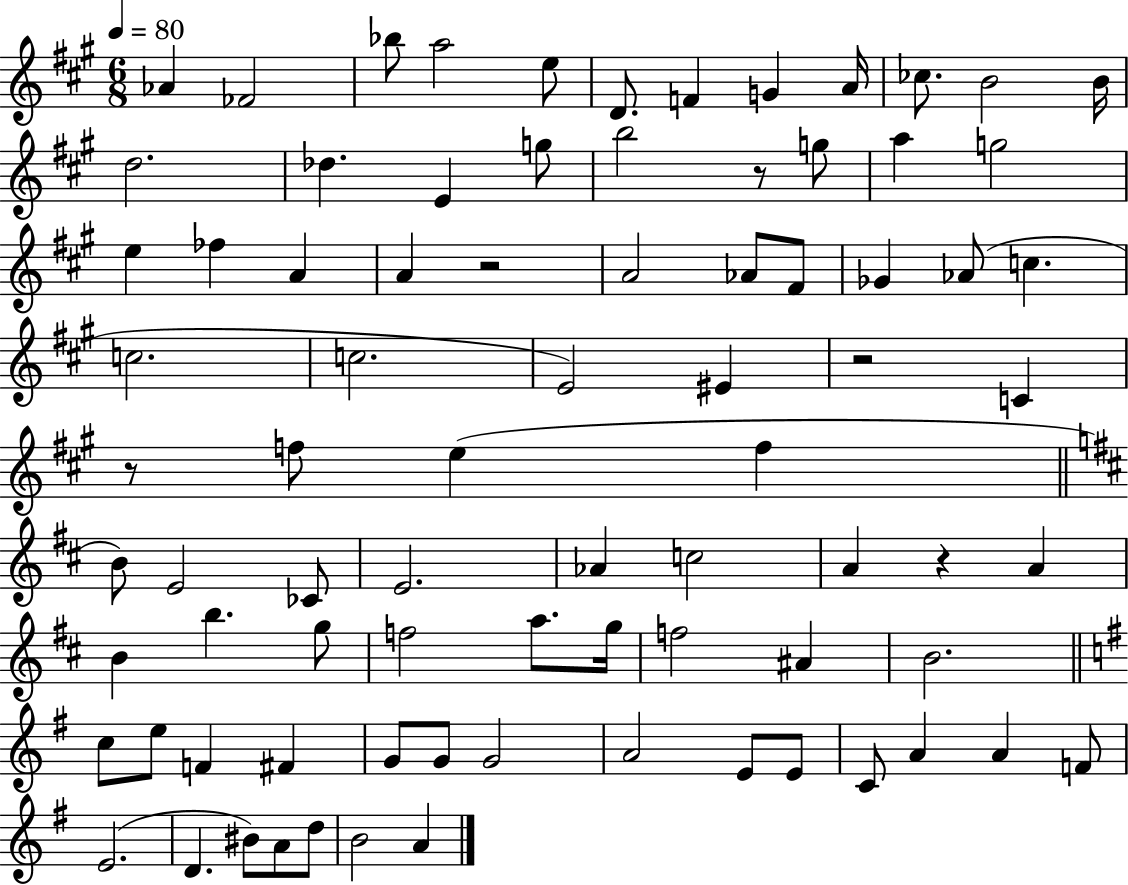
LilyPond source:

{
  \clef treble
  \numericTimeSignature
  \time 6/8
  \key a \major
  \tempo 4 = 80
  aes'4 fes'2 | bes''8 a''2 e''8 | d'8. f'4 g'4 a'16 | ces''8. b'2 b'16 | \break d''2. | des''4. e'4 g''8 | b''2 r8 g''8 | a''4 g''2 | \break e''4 fes''4 a'4 | a'4 r2 | a'2 aes'8 fis'8 | ges'4 aes'8( c''4. | \break c''2. | c''2. | e'2) eis'4 | r2 c'4 | \break r8 f''8 e''4( f''4 | \bar "||" \break \key b \minor b'8) e'2 ces'8 | e'2. | aes'4 c''2 | a'4 r4 a'4 | \break b'4 b''4. g''8 | f''2 a''8. g''16 | f''2 ais'4 | b'2. | \break \bar "||" \break \key e \minor c''8 e''8 f'4 fis'4 | g'8 g'8 g'2 | a'2 e'8 e'8 | c'8 a'4 a'4 f'8 | \break e'2.( | d'4. bis'8) a'8 d''8 | b'2 a'4 | \bar "|."
}